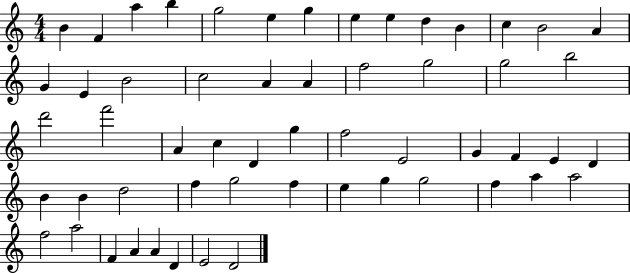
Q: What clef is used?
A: treble